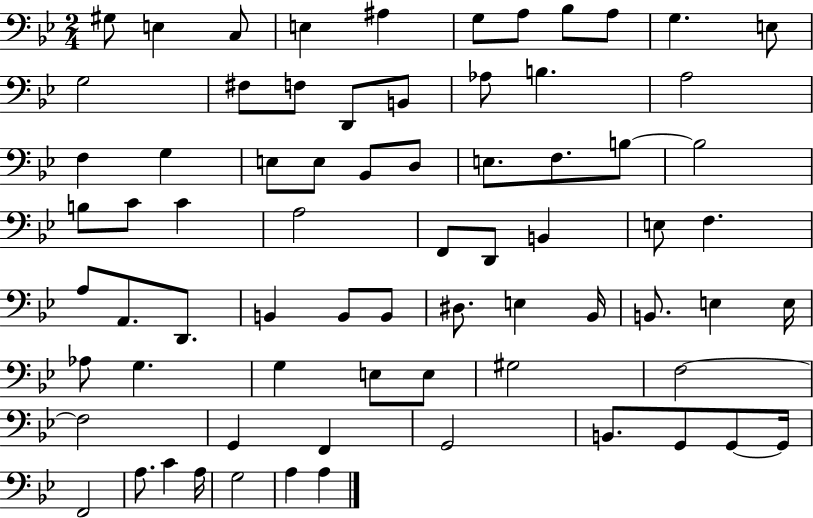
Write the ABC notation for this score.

X:1
T:
M:2/4
L:1/8
K:Bb clef=bass
^G, =E,2 C, | =E,2 ^A,2 | G, A, B, A, | G,3 =E, |
G,4 | ^F, =F, D,, =B,, | _A, =B,3 | A,4 |
F,2 G,2 | =E, =E, B,, D, | =E,3/2 F,3/2 =B,- | =B,4 |
=B, C C2 | A,4 | F,, D,, =B,,2 | =E, F,3 |
A, A,,3/2 D,,3/2 | =B,,2 =B,, =B,, | ^D,3/2 =E,2 B,,/2 | =B,,3/2 =E,2 =E,/2 |
_A, G,3 | G,2 =E, =E, | ^G,4 | F,4- |
F,4 | G,,2 F,,2 | G,,4 | =B,,3/2 G,, G,,- G,,/2 |
F,,4 | A,3/2 C2 A,/2 | G,4 | A,2 A,2 |]